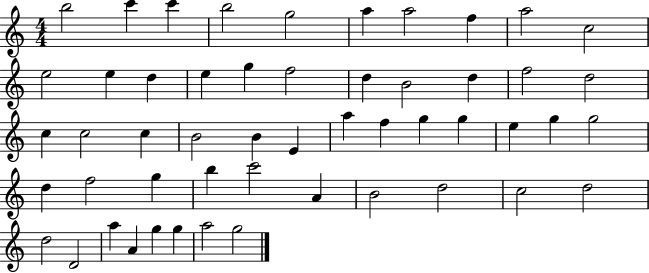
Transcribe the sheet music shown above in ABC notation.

X:1
T:
M:4/4
L:1/8
K:C
b4 c'2 c'2 | b4 g4 | a2 a4 f2 | a4 c4 |
e4 e2 d2 | e2 g2 f4 | d2 B4 d2 | f4 d4 |
c2 c4 c2 | B4 B2 E2 | a2 f2 g2 g2 | e2 g2 g4 |
d2 f4 g2 | b2 c'4 A2 | B4 d4 | c4 d4 |
d4 D4 | a2 A2 g2 g2 | a4 g4 |]